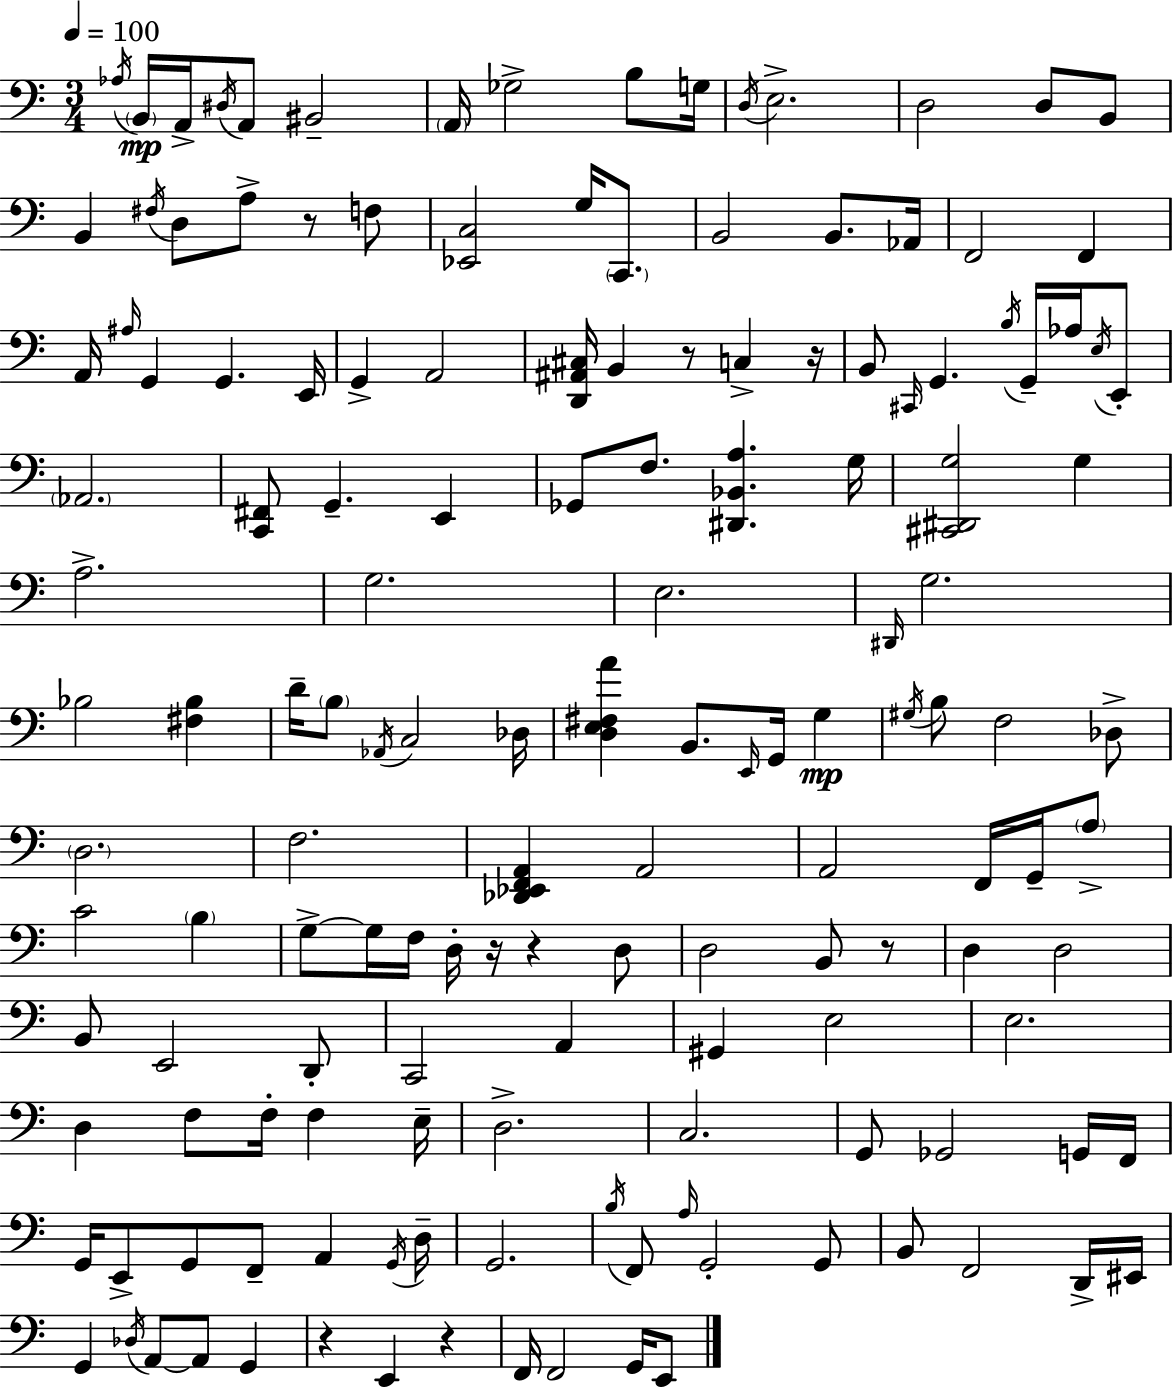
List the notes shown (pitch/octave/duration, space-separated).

{Ab3/s} B2/s A2/s {D#3/s} A2/e B#2/h A2/s Gb3/h B3/e G3/s {D3/s} E3/h. D3/h D3/e B2/e B2/q {F#3/s} D3/e A3/e R/e F3/e [Eb2,C3]/h G3/s C2/e. B2/h B2/e. Ab2/s F2/h F2/q A2/s {A#3/s} G2/q G2/q. E2/s G2/q A2/h [D2,A#2,C#3]/s B2/q R/e C3/q R/s B2/e {C#2/s} G2/q. {B3/s} G2/s Ab3/s {E3/s} E2/e Ab2/h. [C2,F#2]/e G2/q. E2/q Gb2/e F3/e. [D#2,Bb2,A3]/q. G3/s [C#2,D#2,G3]/h G3/q A3/h. G3/h. E3/h. {D#2/s} G3/h. Bb3/h [F#3,Bb3]/q D4/s B3/e {Ab2/s} C3/h Db3/s [D3,E3,F#3,A4]/q B2/e. {E2/s} G2/s G3/q {G#3/s} B3/e F3/h Db3/e D3/h. F3/h. [Db2,Eb2,F2,A2]/q A2/h A2/h F2/s G2/s A3/e C4/h B3/q G3/e G3/s F3/s D3/s R/s R/q D3/e D3/h B2/e R/e D3/q D3/h B2/e E2/h D2/e C2/h A2/q G#2/q E3/h E3/h. D3/q F3/e F3/s F3/q E3/s D3/h. C3/h. G2/e Gb2/h G2/s F2/s G2/s E2/e G2/e F2/e A2/q {G2/s} D3/s G2/h. {B3/s} F2/e {A3/s} G2/h G2/e B2/e F2/h D2/s E#2/s G2/q {Db3/s} A2/e A2/e G2/q R/q E2/q R/q F2/s F2/h G2/s E2/e